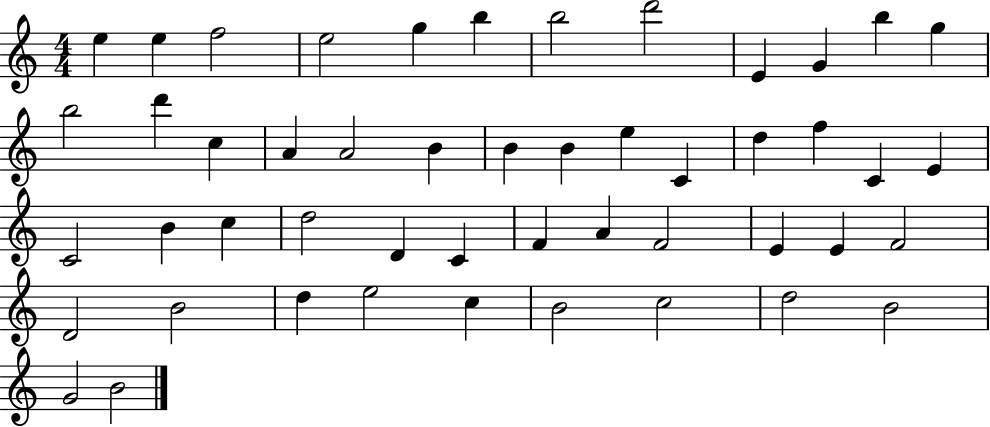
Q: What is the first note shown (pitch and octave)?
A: E5